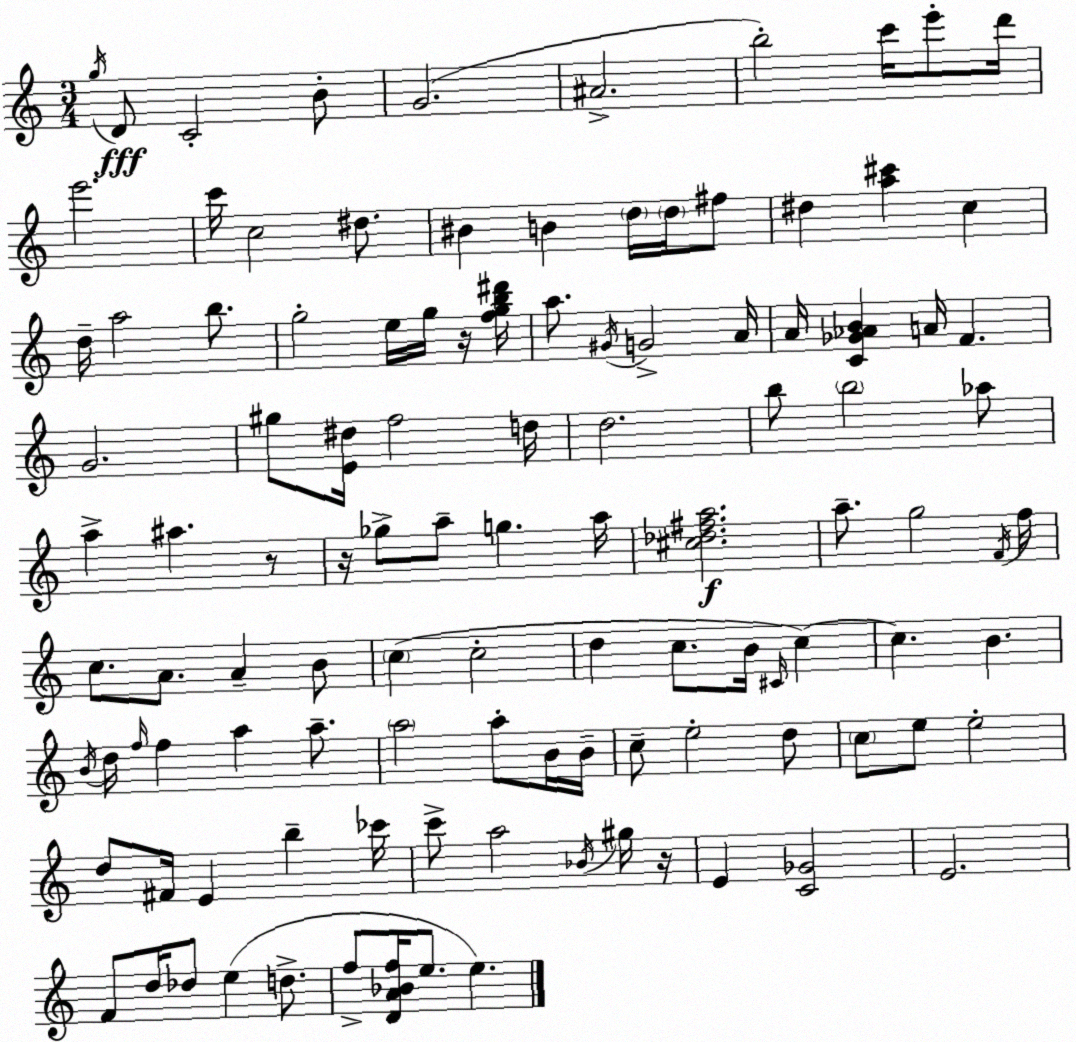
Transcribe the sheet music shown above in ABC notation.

X:1
T:
M:3/4
L:1/8
K:C
{/g/2} !fff!D .C4 .B | (G6 | !accent!^A6 | .b4) c'/2 .e' d'/2 |
e'6 | c'/2 c4 ^d3/2 | ^B2 =B2 d/2 d/2 ^f | ^d2 [a^c']2 =c2 |
!tenuto!d/2 a4 b3/2 | .g4 e/2 g/2 z/2 [fgb^d']/2 | a3/2 {/^G/2} !accent!=G4 A/2 | A/2 [C_G_AB]2 =A/2 F3 |
G6 | ^g [E^d]/2 f4 =d/2 | d6 | b b4 _a |
!accent!a2 ^a3 z | z/2 !accent!_g !tenuto!a =g3 a/2 | !f![^c_d^fa]6 | !tenuto!a3/2 g4 {/F/2} f/2 |
c3/2 A3/2 !tenuto!A2 B | (c2 .c4 | d2 c3/2 B/2 {^C/2} =c2-) | c3 B3 |
{/B/2} d/2 {f/2} f2 a2 !tenuto!a3/2 | a4 .a B/2 !tenuto!B/2 | !tenuto!c .e4 d | c e .e4 |
d ^F/2 E2 !tenuto!b2 _c'/2 | !accent!c' a4 {/_B/2} ^g/2 z/2 | E2 [C_G]4 | E6 |
F d/2 _d (e2 !accent!=d3/2 | !accent!f [DA_Bf]/2 e3/2 e3) |]